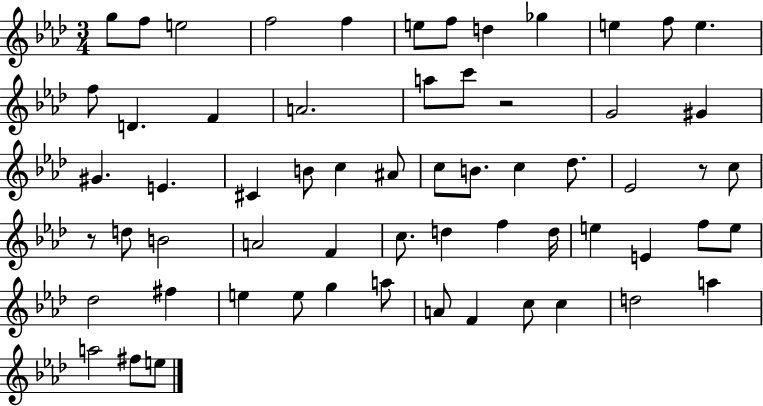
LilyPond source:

{
  \clef treble
  \numericTimeSignature
  \time 3/4
  \key aes \major
  g''8 f''8 e''2 | f''2 f''4 | e''8 f''8 d''4 ges''4 | e''4 f''8 e''4. | \break f''8 d'4. f'4 | a'2. | a''8 c'''8 r2 | g'2 gis'4 | \break gis'4. e'4. | cis'4 b'8 c''4 ais'8 | c''8 b'8. c''4 des''8. | ees'2 r8 c''8 | \break r8 d''8 b'2 | a'2 f'4 | c''8. d''4 f''4 d''16 | e''4 e'4 f''8 e''8 | \break des''2 fis''4 | e''4 e''8 g''4 a''8 | a'8 f'4 c''8 c''4 | d''2 a''4 | \break a''2 fis''8 e''8 | \bar "|."
}